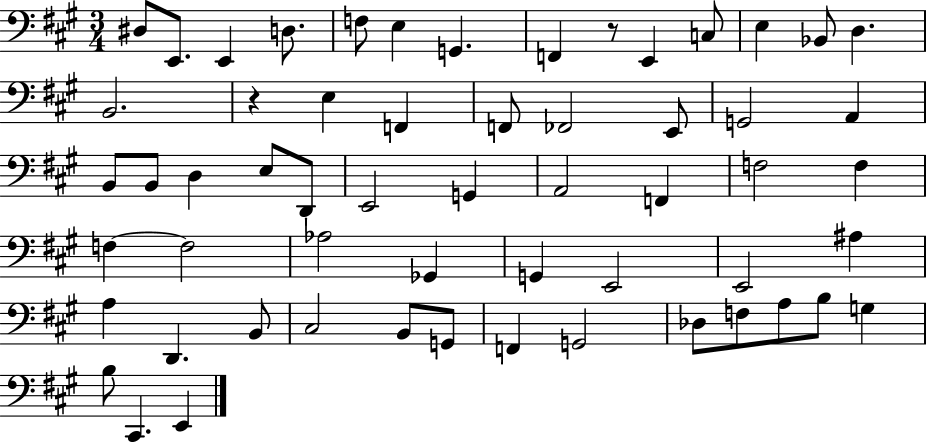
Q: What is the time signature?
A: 3/4